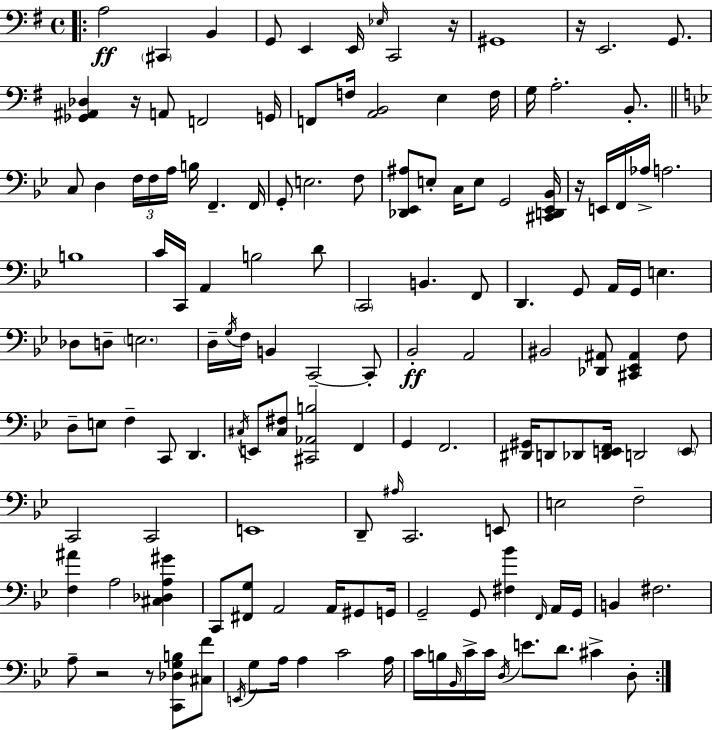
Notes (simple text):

A3/h C#2/q B2/q G2/e E2/q E2/s {Eb3/s} C2/h R/s G#2/w R/s E2/h. G2/e. [Gb2,A#2,Db3]/q R/s A2/e F2/h G2/s F2/e F3/s [A2,B2]/h E3/q F3/s G3/s A3/h. B2/e. C3/e D3/q 3(F3/s F3/s A3/s) B3/s F2/q. F2/s G2/e E3/h. F3/e [Db2,Eb2,A#3]/e E3/e C3/s E3/e G2/h [C#2,D2,Eb2,Bb2]/s R/s E2/s F2/s Ab3/s A3/h. B3/w C4/s C2/s A2/q B3/h D4/e C2/h B2/q. F2/e D2/q. G2/e A2/s G2/s E3/q. Db3/e D3/e E3/h. D3/s {G3/s} F3/s B2/q C2/h C2/e Bb2/h A2/h B#2/h [Db2,A#2]/e [C#2,Eb2,A#2]/q F3/e D3/e E3/e F3/q C2/e D2/q. {C#3/s} E2/e [C#3,F#3]/e [C#2,Ab2,B3]/h F2/q G2/q F2/h. [D#2,G#2]/s D2/e Db2/e [Db2,E2,F2]/s D2/h E2/e C2/h C2/h E2/w D2/e {A#3/s} C2/h. E2/e E3/h F3/h [F3,A#4]/q A3/h [C#3,Db3,A3,G#4]/q C2/e [F#2,G3]/e A2/h A2/s G#2/e G2/s G2/h G2/e [F#3,Bb4]/q {F2/s} A2/s G2/s B2/q F#3/h. A3/e R/h R/e [C2,Db3,G3,B3]/e [C#3,F4]/e {E2/s} G3/e A3/s A3/q C4/h A3/s C4/s B3/s {Bb2/s} C4/s C4/s {D3/s} E4/e. D4/e. C#4/q D3/e